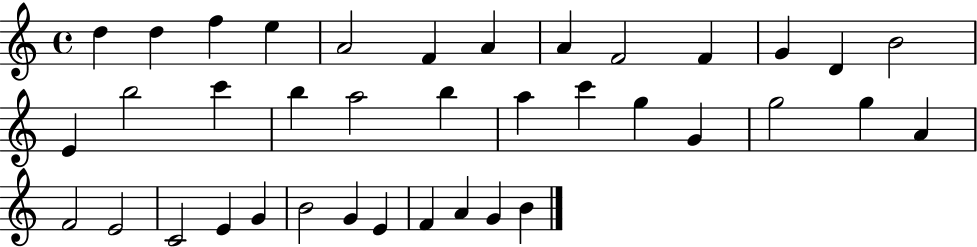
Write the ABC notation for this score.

X:1
T:
M:C
L:1/8
K:C
d2 d2 f2 e2 | A4 F2 A2 | A2 F4 F2 | G2 D2 B4 |
E2 b4 c'2 | b2 a4 b2 | a2 c'2 g2 G2 | g4 g2 A2 |
F4 E4 | C4 E2 G2 | B4 G2 E2 | F2 A2 G2 B2 |]